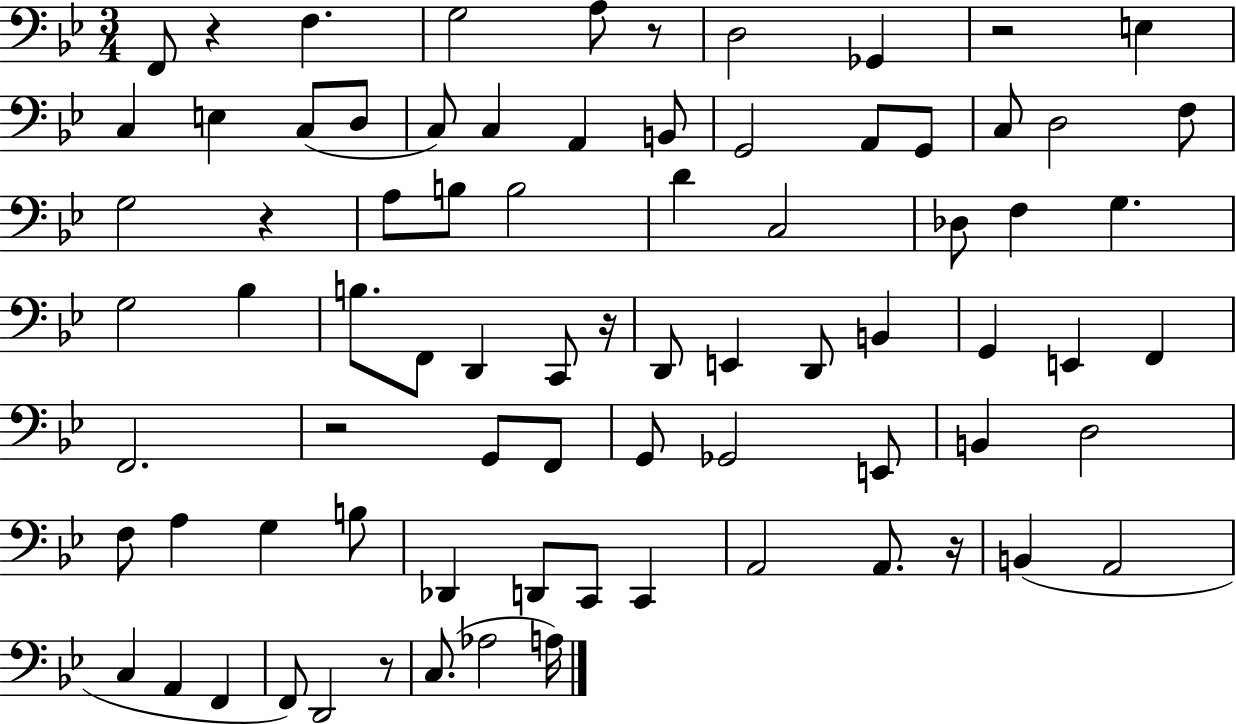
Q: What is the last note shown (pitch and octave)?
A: A3